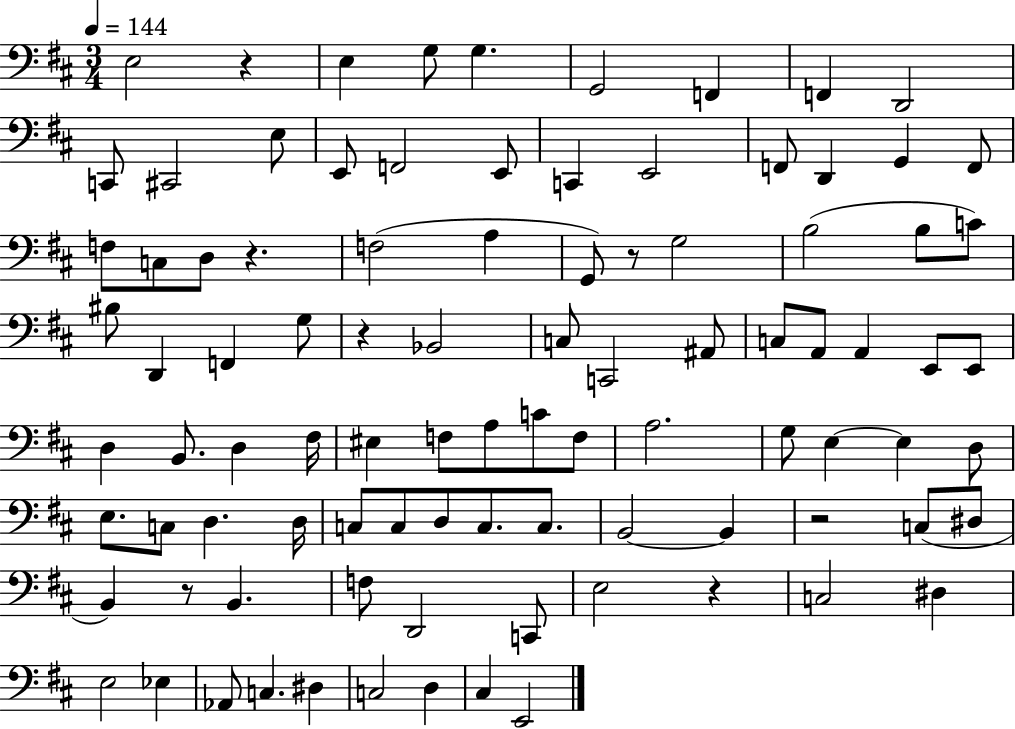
E3/h R/q E3/q G3/e G3/q. G2/h F2/q F2/q D2/h C2/e C#2/h E3/e E2/e F2/h E2/e C2/q E2/h F2/e D2/q G2/q F2/e F3/e C3/e D3/e R/q. F3/h A3/q G2/e R/e G3/h B3/h B3/e C4/e B#3/e D2/q F2/q G3/e R/q Bb2/h C3/e C2/h A#2/e C3/e A2/e A2/q E2/e E2/e D3/q B2/e. D3/q F#3/s E#3/q F3/e A3/e C4/e F3/e A3/h. G3/e E3/q E3/q D3/e E3/e. C3/e D3/q. D3/s C3/e C3/e D3/e C3/e. C3/e. B2/h B2/q R/h C3/e D#3/e B2/q R/e B2/q. F3/e D2/h C2/e E3/h R/q C3/h D#3/q E3/h Eb3/q Ab2/e C3/q. D#3/q C3/h D3/q C#3/q E2/h